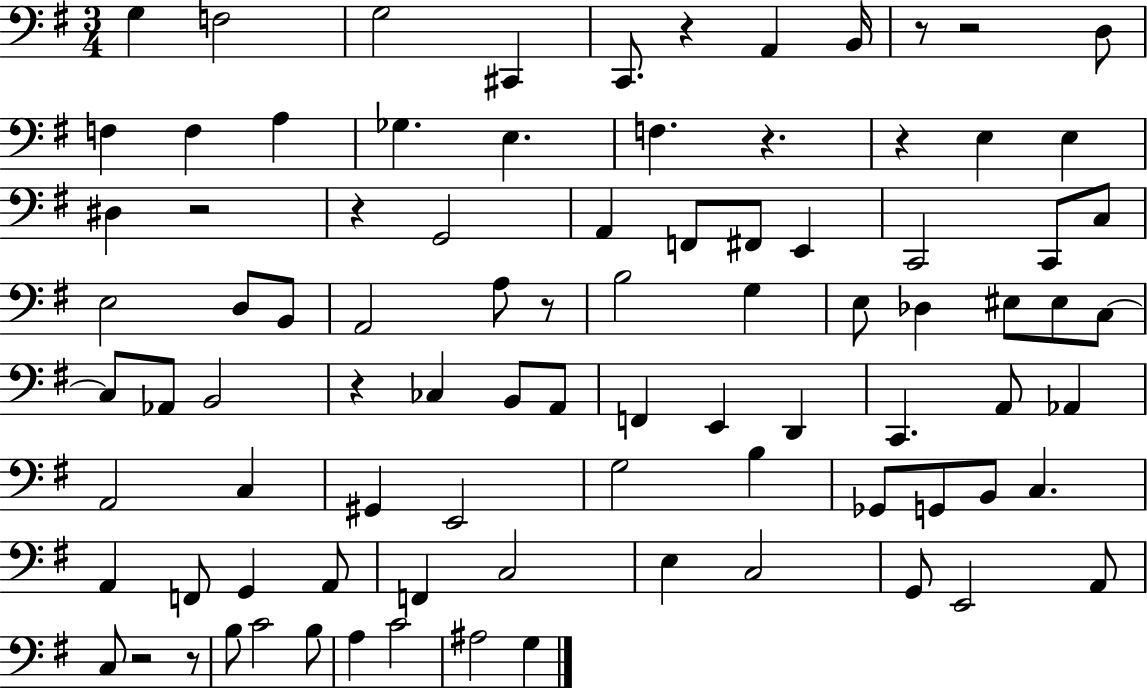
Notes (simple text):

G3/q F3/h G3/h C#2/q C2/e. R/q A2/q B2/s R/e R/h D3/e F3/q F3/q A3/q Gb3/q. E3/q. F3/q. R/q. R/q E3/q E3/q D#3/q R/h R/q G2/h A2/q F2/e F#2/e E2/q C2/h C2/e C3/e E3/h D3/e B2/e A2/h A3/e R/e B3/h G3/q E3/e Db3/q E#3/e E#3/e C3/e C3/e Ab2/e B2/h R/q Cb3/q B2/e A2/e F2/q E2/q D2/q C2/q. A2/e Ab2/q A2/h C3/q G#2/q E2/h G3/h B3/q Gb2/e G2/e B2/e C3/q. A2/q F2/e G2/q A2/e F2/q C3/h E3/q C3/h G2/e E2/h A2/e C3/e R/h R/e B3/e C4/h B3/e A3/q C4/h A#3/h G3/q